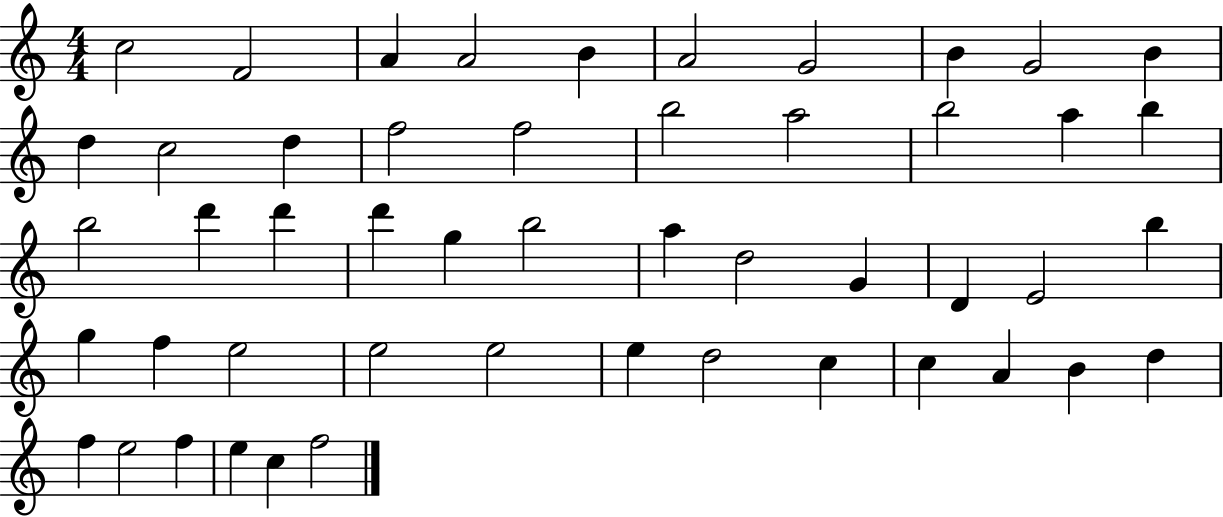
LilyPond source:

{
  \clef treble
  \numericTimeSignature
  \time 4/4
  \key c \major
  c''2 f'2 | a'4 a'2 b'4 | a'2 g'2 | b'4 g'2 b'4 | \break d''4 c''2 d''4 | f''2 f''2 | b''2 a''2 | b''2 a''4 b''4 | \break b''2 d'''4 d'''4 | d'''4 g''4 b''2 | a''4 d''2 g'4 | d'4 e'2 b''4 | \break g''4 f''4 e''2 | e''2 e''2 | e''4 d''2 c''4 | c''4 a'4 b'4 d''4 | \break f''4 e''2 f''4 | e''4 c''4 f''2 | \bar "|."
}